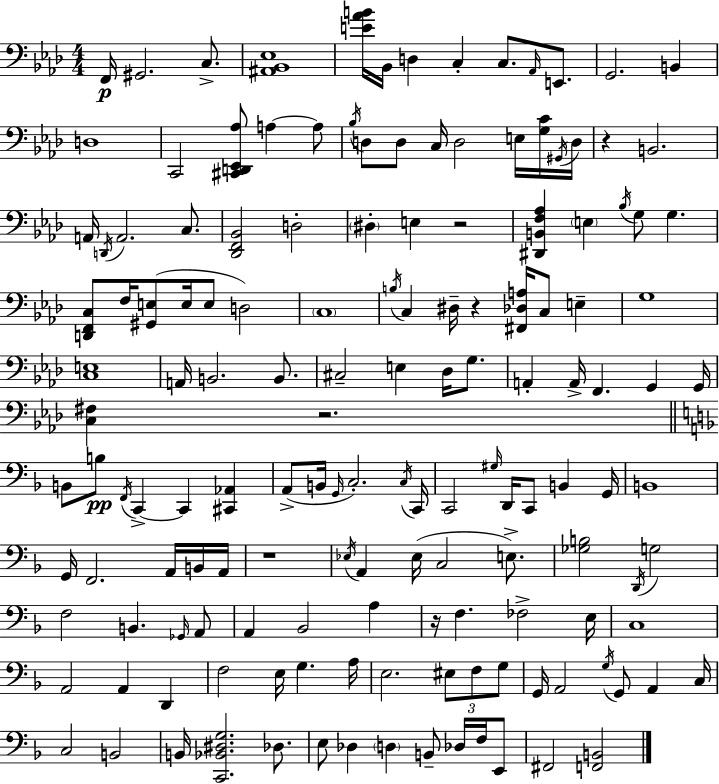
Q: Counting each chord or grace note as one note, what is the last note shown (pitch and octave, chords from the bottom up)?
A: [F2,B2]